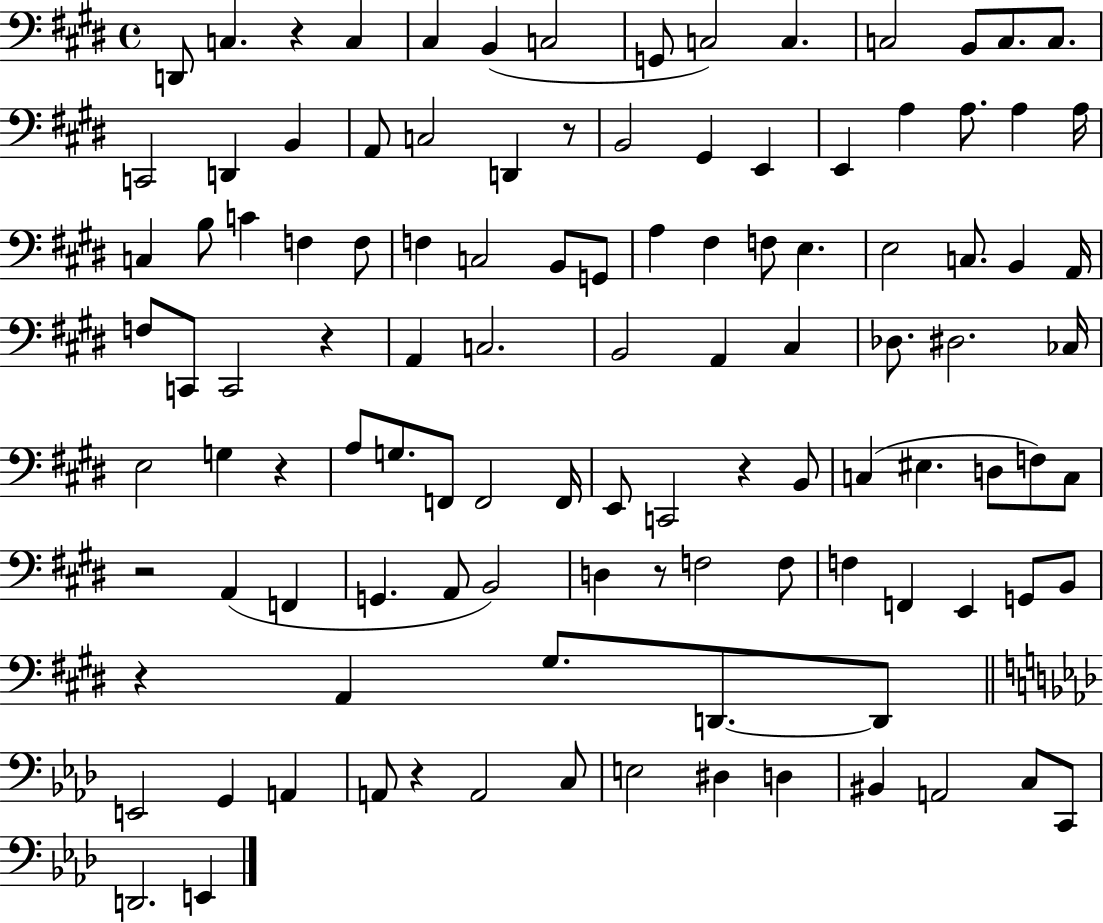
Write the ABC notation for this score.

X:1
T:
M:C
L:1/8
K:E clef=bass
=D,, =C,3 z2 =C,2 | C,2 (B,,2 =C,4 | =G,, =C,4) =C,3 | =C,4 B,, =C,3/2 =C,3/2 |
=C,,4 =D,,2 B,,2 | A,, =C,4 =D,,2 z | B,,4 G,,2 E,,2 | E,,2 A,2 A,3/2 A,2 A,/2 |
=C,2 B, =C2 =F,2 =F, | =F,2 =C,4 B,, =G,, | A,2 F,2 =F, E,3 | E,4 =C,3/2 B,,2 A,,/2 |
=F, =C,, =C,,4 z2 | A,,2 =C,6 | B,,4 A,,2 C,2 | _D,3/2 ^D,6 _C,/2 |
E,4 =G,2 z2 | A, =G,3/2 =F,, =F,,4 =F,,/2 | E,, =C,,4 z2 B,, | (=C,2 ^E,3 =D, =F,) =C, |
z4 (A,,2 =F,,2 | =G,,3 A,, B,,4) | =D,2 z =F,4 =F, | =F,2 =F,,2 E,,2 =G,, B,, |
z2 A,,2 G,3/2 =D,,3/2- =D,, ||
K:Fm clef=bass
=E,,4 G,,2 =A,,2 | =A,, z2 =A,,4 C, | =E,4 ^D,2 =D,2 | ^B,,2 =A,,4 C, C,, |
=D,,6 =E,,2 |]